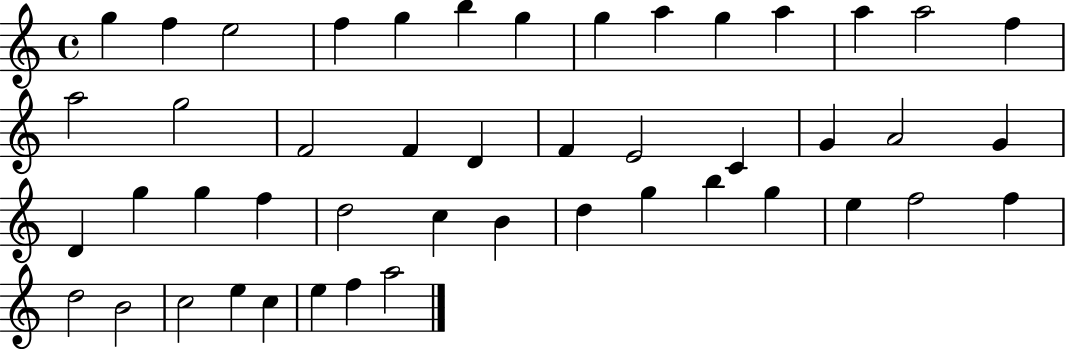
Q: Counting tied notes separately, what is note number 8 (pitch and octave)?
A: G5